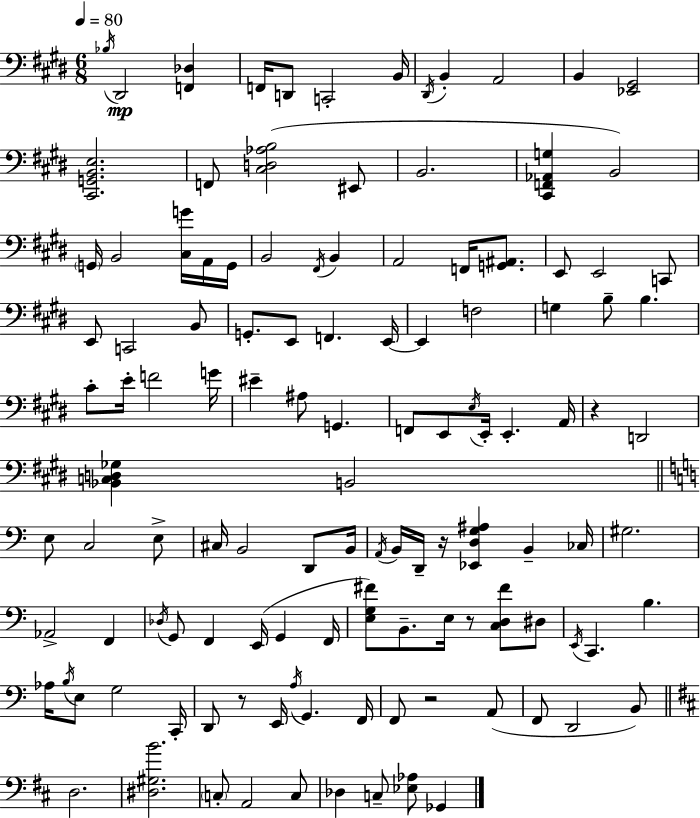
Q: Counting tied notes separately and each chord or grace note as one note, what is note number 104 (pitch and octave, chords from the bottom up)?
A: F2